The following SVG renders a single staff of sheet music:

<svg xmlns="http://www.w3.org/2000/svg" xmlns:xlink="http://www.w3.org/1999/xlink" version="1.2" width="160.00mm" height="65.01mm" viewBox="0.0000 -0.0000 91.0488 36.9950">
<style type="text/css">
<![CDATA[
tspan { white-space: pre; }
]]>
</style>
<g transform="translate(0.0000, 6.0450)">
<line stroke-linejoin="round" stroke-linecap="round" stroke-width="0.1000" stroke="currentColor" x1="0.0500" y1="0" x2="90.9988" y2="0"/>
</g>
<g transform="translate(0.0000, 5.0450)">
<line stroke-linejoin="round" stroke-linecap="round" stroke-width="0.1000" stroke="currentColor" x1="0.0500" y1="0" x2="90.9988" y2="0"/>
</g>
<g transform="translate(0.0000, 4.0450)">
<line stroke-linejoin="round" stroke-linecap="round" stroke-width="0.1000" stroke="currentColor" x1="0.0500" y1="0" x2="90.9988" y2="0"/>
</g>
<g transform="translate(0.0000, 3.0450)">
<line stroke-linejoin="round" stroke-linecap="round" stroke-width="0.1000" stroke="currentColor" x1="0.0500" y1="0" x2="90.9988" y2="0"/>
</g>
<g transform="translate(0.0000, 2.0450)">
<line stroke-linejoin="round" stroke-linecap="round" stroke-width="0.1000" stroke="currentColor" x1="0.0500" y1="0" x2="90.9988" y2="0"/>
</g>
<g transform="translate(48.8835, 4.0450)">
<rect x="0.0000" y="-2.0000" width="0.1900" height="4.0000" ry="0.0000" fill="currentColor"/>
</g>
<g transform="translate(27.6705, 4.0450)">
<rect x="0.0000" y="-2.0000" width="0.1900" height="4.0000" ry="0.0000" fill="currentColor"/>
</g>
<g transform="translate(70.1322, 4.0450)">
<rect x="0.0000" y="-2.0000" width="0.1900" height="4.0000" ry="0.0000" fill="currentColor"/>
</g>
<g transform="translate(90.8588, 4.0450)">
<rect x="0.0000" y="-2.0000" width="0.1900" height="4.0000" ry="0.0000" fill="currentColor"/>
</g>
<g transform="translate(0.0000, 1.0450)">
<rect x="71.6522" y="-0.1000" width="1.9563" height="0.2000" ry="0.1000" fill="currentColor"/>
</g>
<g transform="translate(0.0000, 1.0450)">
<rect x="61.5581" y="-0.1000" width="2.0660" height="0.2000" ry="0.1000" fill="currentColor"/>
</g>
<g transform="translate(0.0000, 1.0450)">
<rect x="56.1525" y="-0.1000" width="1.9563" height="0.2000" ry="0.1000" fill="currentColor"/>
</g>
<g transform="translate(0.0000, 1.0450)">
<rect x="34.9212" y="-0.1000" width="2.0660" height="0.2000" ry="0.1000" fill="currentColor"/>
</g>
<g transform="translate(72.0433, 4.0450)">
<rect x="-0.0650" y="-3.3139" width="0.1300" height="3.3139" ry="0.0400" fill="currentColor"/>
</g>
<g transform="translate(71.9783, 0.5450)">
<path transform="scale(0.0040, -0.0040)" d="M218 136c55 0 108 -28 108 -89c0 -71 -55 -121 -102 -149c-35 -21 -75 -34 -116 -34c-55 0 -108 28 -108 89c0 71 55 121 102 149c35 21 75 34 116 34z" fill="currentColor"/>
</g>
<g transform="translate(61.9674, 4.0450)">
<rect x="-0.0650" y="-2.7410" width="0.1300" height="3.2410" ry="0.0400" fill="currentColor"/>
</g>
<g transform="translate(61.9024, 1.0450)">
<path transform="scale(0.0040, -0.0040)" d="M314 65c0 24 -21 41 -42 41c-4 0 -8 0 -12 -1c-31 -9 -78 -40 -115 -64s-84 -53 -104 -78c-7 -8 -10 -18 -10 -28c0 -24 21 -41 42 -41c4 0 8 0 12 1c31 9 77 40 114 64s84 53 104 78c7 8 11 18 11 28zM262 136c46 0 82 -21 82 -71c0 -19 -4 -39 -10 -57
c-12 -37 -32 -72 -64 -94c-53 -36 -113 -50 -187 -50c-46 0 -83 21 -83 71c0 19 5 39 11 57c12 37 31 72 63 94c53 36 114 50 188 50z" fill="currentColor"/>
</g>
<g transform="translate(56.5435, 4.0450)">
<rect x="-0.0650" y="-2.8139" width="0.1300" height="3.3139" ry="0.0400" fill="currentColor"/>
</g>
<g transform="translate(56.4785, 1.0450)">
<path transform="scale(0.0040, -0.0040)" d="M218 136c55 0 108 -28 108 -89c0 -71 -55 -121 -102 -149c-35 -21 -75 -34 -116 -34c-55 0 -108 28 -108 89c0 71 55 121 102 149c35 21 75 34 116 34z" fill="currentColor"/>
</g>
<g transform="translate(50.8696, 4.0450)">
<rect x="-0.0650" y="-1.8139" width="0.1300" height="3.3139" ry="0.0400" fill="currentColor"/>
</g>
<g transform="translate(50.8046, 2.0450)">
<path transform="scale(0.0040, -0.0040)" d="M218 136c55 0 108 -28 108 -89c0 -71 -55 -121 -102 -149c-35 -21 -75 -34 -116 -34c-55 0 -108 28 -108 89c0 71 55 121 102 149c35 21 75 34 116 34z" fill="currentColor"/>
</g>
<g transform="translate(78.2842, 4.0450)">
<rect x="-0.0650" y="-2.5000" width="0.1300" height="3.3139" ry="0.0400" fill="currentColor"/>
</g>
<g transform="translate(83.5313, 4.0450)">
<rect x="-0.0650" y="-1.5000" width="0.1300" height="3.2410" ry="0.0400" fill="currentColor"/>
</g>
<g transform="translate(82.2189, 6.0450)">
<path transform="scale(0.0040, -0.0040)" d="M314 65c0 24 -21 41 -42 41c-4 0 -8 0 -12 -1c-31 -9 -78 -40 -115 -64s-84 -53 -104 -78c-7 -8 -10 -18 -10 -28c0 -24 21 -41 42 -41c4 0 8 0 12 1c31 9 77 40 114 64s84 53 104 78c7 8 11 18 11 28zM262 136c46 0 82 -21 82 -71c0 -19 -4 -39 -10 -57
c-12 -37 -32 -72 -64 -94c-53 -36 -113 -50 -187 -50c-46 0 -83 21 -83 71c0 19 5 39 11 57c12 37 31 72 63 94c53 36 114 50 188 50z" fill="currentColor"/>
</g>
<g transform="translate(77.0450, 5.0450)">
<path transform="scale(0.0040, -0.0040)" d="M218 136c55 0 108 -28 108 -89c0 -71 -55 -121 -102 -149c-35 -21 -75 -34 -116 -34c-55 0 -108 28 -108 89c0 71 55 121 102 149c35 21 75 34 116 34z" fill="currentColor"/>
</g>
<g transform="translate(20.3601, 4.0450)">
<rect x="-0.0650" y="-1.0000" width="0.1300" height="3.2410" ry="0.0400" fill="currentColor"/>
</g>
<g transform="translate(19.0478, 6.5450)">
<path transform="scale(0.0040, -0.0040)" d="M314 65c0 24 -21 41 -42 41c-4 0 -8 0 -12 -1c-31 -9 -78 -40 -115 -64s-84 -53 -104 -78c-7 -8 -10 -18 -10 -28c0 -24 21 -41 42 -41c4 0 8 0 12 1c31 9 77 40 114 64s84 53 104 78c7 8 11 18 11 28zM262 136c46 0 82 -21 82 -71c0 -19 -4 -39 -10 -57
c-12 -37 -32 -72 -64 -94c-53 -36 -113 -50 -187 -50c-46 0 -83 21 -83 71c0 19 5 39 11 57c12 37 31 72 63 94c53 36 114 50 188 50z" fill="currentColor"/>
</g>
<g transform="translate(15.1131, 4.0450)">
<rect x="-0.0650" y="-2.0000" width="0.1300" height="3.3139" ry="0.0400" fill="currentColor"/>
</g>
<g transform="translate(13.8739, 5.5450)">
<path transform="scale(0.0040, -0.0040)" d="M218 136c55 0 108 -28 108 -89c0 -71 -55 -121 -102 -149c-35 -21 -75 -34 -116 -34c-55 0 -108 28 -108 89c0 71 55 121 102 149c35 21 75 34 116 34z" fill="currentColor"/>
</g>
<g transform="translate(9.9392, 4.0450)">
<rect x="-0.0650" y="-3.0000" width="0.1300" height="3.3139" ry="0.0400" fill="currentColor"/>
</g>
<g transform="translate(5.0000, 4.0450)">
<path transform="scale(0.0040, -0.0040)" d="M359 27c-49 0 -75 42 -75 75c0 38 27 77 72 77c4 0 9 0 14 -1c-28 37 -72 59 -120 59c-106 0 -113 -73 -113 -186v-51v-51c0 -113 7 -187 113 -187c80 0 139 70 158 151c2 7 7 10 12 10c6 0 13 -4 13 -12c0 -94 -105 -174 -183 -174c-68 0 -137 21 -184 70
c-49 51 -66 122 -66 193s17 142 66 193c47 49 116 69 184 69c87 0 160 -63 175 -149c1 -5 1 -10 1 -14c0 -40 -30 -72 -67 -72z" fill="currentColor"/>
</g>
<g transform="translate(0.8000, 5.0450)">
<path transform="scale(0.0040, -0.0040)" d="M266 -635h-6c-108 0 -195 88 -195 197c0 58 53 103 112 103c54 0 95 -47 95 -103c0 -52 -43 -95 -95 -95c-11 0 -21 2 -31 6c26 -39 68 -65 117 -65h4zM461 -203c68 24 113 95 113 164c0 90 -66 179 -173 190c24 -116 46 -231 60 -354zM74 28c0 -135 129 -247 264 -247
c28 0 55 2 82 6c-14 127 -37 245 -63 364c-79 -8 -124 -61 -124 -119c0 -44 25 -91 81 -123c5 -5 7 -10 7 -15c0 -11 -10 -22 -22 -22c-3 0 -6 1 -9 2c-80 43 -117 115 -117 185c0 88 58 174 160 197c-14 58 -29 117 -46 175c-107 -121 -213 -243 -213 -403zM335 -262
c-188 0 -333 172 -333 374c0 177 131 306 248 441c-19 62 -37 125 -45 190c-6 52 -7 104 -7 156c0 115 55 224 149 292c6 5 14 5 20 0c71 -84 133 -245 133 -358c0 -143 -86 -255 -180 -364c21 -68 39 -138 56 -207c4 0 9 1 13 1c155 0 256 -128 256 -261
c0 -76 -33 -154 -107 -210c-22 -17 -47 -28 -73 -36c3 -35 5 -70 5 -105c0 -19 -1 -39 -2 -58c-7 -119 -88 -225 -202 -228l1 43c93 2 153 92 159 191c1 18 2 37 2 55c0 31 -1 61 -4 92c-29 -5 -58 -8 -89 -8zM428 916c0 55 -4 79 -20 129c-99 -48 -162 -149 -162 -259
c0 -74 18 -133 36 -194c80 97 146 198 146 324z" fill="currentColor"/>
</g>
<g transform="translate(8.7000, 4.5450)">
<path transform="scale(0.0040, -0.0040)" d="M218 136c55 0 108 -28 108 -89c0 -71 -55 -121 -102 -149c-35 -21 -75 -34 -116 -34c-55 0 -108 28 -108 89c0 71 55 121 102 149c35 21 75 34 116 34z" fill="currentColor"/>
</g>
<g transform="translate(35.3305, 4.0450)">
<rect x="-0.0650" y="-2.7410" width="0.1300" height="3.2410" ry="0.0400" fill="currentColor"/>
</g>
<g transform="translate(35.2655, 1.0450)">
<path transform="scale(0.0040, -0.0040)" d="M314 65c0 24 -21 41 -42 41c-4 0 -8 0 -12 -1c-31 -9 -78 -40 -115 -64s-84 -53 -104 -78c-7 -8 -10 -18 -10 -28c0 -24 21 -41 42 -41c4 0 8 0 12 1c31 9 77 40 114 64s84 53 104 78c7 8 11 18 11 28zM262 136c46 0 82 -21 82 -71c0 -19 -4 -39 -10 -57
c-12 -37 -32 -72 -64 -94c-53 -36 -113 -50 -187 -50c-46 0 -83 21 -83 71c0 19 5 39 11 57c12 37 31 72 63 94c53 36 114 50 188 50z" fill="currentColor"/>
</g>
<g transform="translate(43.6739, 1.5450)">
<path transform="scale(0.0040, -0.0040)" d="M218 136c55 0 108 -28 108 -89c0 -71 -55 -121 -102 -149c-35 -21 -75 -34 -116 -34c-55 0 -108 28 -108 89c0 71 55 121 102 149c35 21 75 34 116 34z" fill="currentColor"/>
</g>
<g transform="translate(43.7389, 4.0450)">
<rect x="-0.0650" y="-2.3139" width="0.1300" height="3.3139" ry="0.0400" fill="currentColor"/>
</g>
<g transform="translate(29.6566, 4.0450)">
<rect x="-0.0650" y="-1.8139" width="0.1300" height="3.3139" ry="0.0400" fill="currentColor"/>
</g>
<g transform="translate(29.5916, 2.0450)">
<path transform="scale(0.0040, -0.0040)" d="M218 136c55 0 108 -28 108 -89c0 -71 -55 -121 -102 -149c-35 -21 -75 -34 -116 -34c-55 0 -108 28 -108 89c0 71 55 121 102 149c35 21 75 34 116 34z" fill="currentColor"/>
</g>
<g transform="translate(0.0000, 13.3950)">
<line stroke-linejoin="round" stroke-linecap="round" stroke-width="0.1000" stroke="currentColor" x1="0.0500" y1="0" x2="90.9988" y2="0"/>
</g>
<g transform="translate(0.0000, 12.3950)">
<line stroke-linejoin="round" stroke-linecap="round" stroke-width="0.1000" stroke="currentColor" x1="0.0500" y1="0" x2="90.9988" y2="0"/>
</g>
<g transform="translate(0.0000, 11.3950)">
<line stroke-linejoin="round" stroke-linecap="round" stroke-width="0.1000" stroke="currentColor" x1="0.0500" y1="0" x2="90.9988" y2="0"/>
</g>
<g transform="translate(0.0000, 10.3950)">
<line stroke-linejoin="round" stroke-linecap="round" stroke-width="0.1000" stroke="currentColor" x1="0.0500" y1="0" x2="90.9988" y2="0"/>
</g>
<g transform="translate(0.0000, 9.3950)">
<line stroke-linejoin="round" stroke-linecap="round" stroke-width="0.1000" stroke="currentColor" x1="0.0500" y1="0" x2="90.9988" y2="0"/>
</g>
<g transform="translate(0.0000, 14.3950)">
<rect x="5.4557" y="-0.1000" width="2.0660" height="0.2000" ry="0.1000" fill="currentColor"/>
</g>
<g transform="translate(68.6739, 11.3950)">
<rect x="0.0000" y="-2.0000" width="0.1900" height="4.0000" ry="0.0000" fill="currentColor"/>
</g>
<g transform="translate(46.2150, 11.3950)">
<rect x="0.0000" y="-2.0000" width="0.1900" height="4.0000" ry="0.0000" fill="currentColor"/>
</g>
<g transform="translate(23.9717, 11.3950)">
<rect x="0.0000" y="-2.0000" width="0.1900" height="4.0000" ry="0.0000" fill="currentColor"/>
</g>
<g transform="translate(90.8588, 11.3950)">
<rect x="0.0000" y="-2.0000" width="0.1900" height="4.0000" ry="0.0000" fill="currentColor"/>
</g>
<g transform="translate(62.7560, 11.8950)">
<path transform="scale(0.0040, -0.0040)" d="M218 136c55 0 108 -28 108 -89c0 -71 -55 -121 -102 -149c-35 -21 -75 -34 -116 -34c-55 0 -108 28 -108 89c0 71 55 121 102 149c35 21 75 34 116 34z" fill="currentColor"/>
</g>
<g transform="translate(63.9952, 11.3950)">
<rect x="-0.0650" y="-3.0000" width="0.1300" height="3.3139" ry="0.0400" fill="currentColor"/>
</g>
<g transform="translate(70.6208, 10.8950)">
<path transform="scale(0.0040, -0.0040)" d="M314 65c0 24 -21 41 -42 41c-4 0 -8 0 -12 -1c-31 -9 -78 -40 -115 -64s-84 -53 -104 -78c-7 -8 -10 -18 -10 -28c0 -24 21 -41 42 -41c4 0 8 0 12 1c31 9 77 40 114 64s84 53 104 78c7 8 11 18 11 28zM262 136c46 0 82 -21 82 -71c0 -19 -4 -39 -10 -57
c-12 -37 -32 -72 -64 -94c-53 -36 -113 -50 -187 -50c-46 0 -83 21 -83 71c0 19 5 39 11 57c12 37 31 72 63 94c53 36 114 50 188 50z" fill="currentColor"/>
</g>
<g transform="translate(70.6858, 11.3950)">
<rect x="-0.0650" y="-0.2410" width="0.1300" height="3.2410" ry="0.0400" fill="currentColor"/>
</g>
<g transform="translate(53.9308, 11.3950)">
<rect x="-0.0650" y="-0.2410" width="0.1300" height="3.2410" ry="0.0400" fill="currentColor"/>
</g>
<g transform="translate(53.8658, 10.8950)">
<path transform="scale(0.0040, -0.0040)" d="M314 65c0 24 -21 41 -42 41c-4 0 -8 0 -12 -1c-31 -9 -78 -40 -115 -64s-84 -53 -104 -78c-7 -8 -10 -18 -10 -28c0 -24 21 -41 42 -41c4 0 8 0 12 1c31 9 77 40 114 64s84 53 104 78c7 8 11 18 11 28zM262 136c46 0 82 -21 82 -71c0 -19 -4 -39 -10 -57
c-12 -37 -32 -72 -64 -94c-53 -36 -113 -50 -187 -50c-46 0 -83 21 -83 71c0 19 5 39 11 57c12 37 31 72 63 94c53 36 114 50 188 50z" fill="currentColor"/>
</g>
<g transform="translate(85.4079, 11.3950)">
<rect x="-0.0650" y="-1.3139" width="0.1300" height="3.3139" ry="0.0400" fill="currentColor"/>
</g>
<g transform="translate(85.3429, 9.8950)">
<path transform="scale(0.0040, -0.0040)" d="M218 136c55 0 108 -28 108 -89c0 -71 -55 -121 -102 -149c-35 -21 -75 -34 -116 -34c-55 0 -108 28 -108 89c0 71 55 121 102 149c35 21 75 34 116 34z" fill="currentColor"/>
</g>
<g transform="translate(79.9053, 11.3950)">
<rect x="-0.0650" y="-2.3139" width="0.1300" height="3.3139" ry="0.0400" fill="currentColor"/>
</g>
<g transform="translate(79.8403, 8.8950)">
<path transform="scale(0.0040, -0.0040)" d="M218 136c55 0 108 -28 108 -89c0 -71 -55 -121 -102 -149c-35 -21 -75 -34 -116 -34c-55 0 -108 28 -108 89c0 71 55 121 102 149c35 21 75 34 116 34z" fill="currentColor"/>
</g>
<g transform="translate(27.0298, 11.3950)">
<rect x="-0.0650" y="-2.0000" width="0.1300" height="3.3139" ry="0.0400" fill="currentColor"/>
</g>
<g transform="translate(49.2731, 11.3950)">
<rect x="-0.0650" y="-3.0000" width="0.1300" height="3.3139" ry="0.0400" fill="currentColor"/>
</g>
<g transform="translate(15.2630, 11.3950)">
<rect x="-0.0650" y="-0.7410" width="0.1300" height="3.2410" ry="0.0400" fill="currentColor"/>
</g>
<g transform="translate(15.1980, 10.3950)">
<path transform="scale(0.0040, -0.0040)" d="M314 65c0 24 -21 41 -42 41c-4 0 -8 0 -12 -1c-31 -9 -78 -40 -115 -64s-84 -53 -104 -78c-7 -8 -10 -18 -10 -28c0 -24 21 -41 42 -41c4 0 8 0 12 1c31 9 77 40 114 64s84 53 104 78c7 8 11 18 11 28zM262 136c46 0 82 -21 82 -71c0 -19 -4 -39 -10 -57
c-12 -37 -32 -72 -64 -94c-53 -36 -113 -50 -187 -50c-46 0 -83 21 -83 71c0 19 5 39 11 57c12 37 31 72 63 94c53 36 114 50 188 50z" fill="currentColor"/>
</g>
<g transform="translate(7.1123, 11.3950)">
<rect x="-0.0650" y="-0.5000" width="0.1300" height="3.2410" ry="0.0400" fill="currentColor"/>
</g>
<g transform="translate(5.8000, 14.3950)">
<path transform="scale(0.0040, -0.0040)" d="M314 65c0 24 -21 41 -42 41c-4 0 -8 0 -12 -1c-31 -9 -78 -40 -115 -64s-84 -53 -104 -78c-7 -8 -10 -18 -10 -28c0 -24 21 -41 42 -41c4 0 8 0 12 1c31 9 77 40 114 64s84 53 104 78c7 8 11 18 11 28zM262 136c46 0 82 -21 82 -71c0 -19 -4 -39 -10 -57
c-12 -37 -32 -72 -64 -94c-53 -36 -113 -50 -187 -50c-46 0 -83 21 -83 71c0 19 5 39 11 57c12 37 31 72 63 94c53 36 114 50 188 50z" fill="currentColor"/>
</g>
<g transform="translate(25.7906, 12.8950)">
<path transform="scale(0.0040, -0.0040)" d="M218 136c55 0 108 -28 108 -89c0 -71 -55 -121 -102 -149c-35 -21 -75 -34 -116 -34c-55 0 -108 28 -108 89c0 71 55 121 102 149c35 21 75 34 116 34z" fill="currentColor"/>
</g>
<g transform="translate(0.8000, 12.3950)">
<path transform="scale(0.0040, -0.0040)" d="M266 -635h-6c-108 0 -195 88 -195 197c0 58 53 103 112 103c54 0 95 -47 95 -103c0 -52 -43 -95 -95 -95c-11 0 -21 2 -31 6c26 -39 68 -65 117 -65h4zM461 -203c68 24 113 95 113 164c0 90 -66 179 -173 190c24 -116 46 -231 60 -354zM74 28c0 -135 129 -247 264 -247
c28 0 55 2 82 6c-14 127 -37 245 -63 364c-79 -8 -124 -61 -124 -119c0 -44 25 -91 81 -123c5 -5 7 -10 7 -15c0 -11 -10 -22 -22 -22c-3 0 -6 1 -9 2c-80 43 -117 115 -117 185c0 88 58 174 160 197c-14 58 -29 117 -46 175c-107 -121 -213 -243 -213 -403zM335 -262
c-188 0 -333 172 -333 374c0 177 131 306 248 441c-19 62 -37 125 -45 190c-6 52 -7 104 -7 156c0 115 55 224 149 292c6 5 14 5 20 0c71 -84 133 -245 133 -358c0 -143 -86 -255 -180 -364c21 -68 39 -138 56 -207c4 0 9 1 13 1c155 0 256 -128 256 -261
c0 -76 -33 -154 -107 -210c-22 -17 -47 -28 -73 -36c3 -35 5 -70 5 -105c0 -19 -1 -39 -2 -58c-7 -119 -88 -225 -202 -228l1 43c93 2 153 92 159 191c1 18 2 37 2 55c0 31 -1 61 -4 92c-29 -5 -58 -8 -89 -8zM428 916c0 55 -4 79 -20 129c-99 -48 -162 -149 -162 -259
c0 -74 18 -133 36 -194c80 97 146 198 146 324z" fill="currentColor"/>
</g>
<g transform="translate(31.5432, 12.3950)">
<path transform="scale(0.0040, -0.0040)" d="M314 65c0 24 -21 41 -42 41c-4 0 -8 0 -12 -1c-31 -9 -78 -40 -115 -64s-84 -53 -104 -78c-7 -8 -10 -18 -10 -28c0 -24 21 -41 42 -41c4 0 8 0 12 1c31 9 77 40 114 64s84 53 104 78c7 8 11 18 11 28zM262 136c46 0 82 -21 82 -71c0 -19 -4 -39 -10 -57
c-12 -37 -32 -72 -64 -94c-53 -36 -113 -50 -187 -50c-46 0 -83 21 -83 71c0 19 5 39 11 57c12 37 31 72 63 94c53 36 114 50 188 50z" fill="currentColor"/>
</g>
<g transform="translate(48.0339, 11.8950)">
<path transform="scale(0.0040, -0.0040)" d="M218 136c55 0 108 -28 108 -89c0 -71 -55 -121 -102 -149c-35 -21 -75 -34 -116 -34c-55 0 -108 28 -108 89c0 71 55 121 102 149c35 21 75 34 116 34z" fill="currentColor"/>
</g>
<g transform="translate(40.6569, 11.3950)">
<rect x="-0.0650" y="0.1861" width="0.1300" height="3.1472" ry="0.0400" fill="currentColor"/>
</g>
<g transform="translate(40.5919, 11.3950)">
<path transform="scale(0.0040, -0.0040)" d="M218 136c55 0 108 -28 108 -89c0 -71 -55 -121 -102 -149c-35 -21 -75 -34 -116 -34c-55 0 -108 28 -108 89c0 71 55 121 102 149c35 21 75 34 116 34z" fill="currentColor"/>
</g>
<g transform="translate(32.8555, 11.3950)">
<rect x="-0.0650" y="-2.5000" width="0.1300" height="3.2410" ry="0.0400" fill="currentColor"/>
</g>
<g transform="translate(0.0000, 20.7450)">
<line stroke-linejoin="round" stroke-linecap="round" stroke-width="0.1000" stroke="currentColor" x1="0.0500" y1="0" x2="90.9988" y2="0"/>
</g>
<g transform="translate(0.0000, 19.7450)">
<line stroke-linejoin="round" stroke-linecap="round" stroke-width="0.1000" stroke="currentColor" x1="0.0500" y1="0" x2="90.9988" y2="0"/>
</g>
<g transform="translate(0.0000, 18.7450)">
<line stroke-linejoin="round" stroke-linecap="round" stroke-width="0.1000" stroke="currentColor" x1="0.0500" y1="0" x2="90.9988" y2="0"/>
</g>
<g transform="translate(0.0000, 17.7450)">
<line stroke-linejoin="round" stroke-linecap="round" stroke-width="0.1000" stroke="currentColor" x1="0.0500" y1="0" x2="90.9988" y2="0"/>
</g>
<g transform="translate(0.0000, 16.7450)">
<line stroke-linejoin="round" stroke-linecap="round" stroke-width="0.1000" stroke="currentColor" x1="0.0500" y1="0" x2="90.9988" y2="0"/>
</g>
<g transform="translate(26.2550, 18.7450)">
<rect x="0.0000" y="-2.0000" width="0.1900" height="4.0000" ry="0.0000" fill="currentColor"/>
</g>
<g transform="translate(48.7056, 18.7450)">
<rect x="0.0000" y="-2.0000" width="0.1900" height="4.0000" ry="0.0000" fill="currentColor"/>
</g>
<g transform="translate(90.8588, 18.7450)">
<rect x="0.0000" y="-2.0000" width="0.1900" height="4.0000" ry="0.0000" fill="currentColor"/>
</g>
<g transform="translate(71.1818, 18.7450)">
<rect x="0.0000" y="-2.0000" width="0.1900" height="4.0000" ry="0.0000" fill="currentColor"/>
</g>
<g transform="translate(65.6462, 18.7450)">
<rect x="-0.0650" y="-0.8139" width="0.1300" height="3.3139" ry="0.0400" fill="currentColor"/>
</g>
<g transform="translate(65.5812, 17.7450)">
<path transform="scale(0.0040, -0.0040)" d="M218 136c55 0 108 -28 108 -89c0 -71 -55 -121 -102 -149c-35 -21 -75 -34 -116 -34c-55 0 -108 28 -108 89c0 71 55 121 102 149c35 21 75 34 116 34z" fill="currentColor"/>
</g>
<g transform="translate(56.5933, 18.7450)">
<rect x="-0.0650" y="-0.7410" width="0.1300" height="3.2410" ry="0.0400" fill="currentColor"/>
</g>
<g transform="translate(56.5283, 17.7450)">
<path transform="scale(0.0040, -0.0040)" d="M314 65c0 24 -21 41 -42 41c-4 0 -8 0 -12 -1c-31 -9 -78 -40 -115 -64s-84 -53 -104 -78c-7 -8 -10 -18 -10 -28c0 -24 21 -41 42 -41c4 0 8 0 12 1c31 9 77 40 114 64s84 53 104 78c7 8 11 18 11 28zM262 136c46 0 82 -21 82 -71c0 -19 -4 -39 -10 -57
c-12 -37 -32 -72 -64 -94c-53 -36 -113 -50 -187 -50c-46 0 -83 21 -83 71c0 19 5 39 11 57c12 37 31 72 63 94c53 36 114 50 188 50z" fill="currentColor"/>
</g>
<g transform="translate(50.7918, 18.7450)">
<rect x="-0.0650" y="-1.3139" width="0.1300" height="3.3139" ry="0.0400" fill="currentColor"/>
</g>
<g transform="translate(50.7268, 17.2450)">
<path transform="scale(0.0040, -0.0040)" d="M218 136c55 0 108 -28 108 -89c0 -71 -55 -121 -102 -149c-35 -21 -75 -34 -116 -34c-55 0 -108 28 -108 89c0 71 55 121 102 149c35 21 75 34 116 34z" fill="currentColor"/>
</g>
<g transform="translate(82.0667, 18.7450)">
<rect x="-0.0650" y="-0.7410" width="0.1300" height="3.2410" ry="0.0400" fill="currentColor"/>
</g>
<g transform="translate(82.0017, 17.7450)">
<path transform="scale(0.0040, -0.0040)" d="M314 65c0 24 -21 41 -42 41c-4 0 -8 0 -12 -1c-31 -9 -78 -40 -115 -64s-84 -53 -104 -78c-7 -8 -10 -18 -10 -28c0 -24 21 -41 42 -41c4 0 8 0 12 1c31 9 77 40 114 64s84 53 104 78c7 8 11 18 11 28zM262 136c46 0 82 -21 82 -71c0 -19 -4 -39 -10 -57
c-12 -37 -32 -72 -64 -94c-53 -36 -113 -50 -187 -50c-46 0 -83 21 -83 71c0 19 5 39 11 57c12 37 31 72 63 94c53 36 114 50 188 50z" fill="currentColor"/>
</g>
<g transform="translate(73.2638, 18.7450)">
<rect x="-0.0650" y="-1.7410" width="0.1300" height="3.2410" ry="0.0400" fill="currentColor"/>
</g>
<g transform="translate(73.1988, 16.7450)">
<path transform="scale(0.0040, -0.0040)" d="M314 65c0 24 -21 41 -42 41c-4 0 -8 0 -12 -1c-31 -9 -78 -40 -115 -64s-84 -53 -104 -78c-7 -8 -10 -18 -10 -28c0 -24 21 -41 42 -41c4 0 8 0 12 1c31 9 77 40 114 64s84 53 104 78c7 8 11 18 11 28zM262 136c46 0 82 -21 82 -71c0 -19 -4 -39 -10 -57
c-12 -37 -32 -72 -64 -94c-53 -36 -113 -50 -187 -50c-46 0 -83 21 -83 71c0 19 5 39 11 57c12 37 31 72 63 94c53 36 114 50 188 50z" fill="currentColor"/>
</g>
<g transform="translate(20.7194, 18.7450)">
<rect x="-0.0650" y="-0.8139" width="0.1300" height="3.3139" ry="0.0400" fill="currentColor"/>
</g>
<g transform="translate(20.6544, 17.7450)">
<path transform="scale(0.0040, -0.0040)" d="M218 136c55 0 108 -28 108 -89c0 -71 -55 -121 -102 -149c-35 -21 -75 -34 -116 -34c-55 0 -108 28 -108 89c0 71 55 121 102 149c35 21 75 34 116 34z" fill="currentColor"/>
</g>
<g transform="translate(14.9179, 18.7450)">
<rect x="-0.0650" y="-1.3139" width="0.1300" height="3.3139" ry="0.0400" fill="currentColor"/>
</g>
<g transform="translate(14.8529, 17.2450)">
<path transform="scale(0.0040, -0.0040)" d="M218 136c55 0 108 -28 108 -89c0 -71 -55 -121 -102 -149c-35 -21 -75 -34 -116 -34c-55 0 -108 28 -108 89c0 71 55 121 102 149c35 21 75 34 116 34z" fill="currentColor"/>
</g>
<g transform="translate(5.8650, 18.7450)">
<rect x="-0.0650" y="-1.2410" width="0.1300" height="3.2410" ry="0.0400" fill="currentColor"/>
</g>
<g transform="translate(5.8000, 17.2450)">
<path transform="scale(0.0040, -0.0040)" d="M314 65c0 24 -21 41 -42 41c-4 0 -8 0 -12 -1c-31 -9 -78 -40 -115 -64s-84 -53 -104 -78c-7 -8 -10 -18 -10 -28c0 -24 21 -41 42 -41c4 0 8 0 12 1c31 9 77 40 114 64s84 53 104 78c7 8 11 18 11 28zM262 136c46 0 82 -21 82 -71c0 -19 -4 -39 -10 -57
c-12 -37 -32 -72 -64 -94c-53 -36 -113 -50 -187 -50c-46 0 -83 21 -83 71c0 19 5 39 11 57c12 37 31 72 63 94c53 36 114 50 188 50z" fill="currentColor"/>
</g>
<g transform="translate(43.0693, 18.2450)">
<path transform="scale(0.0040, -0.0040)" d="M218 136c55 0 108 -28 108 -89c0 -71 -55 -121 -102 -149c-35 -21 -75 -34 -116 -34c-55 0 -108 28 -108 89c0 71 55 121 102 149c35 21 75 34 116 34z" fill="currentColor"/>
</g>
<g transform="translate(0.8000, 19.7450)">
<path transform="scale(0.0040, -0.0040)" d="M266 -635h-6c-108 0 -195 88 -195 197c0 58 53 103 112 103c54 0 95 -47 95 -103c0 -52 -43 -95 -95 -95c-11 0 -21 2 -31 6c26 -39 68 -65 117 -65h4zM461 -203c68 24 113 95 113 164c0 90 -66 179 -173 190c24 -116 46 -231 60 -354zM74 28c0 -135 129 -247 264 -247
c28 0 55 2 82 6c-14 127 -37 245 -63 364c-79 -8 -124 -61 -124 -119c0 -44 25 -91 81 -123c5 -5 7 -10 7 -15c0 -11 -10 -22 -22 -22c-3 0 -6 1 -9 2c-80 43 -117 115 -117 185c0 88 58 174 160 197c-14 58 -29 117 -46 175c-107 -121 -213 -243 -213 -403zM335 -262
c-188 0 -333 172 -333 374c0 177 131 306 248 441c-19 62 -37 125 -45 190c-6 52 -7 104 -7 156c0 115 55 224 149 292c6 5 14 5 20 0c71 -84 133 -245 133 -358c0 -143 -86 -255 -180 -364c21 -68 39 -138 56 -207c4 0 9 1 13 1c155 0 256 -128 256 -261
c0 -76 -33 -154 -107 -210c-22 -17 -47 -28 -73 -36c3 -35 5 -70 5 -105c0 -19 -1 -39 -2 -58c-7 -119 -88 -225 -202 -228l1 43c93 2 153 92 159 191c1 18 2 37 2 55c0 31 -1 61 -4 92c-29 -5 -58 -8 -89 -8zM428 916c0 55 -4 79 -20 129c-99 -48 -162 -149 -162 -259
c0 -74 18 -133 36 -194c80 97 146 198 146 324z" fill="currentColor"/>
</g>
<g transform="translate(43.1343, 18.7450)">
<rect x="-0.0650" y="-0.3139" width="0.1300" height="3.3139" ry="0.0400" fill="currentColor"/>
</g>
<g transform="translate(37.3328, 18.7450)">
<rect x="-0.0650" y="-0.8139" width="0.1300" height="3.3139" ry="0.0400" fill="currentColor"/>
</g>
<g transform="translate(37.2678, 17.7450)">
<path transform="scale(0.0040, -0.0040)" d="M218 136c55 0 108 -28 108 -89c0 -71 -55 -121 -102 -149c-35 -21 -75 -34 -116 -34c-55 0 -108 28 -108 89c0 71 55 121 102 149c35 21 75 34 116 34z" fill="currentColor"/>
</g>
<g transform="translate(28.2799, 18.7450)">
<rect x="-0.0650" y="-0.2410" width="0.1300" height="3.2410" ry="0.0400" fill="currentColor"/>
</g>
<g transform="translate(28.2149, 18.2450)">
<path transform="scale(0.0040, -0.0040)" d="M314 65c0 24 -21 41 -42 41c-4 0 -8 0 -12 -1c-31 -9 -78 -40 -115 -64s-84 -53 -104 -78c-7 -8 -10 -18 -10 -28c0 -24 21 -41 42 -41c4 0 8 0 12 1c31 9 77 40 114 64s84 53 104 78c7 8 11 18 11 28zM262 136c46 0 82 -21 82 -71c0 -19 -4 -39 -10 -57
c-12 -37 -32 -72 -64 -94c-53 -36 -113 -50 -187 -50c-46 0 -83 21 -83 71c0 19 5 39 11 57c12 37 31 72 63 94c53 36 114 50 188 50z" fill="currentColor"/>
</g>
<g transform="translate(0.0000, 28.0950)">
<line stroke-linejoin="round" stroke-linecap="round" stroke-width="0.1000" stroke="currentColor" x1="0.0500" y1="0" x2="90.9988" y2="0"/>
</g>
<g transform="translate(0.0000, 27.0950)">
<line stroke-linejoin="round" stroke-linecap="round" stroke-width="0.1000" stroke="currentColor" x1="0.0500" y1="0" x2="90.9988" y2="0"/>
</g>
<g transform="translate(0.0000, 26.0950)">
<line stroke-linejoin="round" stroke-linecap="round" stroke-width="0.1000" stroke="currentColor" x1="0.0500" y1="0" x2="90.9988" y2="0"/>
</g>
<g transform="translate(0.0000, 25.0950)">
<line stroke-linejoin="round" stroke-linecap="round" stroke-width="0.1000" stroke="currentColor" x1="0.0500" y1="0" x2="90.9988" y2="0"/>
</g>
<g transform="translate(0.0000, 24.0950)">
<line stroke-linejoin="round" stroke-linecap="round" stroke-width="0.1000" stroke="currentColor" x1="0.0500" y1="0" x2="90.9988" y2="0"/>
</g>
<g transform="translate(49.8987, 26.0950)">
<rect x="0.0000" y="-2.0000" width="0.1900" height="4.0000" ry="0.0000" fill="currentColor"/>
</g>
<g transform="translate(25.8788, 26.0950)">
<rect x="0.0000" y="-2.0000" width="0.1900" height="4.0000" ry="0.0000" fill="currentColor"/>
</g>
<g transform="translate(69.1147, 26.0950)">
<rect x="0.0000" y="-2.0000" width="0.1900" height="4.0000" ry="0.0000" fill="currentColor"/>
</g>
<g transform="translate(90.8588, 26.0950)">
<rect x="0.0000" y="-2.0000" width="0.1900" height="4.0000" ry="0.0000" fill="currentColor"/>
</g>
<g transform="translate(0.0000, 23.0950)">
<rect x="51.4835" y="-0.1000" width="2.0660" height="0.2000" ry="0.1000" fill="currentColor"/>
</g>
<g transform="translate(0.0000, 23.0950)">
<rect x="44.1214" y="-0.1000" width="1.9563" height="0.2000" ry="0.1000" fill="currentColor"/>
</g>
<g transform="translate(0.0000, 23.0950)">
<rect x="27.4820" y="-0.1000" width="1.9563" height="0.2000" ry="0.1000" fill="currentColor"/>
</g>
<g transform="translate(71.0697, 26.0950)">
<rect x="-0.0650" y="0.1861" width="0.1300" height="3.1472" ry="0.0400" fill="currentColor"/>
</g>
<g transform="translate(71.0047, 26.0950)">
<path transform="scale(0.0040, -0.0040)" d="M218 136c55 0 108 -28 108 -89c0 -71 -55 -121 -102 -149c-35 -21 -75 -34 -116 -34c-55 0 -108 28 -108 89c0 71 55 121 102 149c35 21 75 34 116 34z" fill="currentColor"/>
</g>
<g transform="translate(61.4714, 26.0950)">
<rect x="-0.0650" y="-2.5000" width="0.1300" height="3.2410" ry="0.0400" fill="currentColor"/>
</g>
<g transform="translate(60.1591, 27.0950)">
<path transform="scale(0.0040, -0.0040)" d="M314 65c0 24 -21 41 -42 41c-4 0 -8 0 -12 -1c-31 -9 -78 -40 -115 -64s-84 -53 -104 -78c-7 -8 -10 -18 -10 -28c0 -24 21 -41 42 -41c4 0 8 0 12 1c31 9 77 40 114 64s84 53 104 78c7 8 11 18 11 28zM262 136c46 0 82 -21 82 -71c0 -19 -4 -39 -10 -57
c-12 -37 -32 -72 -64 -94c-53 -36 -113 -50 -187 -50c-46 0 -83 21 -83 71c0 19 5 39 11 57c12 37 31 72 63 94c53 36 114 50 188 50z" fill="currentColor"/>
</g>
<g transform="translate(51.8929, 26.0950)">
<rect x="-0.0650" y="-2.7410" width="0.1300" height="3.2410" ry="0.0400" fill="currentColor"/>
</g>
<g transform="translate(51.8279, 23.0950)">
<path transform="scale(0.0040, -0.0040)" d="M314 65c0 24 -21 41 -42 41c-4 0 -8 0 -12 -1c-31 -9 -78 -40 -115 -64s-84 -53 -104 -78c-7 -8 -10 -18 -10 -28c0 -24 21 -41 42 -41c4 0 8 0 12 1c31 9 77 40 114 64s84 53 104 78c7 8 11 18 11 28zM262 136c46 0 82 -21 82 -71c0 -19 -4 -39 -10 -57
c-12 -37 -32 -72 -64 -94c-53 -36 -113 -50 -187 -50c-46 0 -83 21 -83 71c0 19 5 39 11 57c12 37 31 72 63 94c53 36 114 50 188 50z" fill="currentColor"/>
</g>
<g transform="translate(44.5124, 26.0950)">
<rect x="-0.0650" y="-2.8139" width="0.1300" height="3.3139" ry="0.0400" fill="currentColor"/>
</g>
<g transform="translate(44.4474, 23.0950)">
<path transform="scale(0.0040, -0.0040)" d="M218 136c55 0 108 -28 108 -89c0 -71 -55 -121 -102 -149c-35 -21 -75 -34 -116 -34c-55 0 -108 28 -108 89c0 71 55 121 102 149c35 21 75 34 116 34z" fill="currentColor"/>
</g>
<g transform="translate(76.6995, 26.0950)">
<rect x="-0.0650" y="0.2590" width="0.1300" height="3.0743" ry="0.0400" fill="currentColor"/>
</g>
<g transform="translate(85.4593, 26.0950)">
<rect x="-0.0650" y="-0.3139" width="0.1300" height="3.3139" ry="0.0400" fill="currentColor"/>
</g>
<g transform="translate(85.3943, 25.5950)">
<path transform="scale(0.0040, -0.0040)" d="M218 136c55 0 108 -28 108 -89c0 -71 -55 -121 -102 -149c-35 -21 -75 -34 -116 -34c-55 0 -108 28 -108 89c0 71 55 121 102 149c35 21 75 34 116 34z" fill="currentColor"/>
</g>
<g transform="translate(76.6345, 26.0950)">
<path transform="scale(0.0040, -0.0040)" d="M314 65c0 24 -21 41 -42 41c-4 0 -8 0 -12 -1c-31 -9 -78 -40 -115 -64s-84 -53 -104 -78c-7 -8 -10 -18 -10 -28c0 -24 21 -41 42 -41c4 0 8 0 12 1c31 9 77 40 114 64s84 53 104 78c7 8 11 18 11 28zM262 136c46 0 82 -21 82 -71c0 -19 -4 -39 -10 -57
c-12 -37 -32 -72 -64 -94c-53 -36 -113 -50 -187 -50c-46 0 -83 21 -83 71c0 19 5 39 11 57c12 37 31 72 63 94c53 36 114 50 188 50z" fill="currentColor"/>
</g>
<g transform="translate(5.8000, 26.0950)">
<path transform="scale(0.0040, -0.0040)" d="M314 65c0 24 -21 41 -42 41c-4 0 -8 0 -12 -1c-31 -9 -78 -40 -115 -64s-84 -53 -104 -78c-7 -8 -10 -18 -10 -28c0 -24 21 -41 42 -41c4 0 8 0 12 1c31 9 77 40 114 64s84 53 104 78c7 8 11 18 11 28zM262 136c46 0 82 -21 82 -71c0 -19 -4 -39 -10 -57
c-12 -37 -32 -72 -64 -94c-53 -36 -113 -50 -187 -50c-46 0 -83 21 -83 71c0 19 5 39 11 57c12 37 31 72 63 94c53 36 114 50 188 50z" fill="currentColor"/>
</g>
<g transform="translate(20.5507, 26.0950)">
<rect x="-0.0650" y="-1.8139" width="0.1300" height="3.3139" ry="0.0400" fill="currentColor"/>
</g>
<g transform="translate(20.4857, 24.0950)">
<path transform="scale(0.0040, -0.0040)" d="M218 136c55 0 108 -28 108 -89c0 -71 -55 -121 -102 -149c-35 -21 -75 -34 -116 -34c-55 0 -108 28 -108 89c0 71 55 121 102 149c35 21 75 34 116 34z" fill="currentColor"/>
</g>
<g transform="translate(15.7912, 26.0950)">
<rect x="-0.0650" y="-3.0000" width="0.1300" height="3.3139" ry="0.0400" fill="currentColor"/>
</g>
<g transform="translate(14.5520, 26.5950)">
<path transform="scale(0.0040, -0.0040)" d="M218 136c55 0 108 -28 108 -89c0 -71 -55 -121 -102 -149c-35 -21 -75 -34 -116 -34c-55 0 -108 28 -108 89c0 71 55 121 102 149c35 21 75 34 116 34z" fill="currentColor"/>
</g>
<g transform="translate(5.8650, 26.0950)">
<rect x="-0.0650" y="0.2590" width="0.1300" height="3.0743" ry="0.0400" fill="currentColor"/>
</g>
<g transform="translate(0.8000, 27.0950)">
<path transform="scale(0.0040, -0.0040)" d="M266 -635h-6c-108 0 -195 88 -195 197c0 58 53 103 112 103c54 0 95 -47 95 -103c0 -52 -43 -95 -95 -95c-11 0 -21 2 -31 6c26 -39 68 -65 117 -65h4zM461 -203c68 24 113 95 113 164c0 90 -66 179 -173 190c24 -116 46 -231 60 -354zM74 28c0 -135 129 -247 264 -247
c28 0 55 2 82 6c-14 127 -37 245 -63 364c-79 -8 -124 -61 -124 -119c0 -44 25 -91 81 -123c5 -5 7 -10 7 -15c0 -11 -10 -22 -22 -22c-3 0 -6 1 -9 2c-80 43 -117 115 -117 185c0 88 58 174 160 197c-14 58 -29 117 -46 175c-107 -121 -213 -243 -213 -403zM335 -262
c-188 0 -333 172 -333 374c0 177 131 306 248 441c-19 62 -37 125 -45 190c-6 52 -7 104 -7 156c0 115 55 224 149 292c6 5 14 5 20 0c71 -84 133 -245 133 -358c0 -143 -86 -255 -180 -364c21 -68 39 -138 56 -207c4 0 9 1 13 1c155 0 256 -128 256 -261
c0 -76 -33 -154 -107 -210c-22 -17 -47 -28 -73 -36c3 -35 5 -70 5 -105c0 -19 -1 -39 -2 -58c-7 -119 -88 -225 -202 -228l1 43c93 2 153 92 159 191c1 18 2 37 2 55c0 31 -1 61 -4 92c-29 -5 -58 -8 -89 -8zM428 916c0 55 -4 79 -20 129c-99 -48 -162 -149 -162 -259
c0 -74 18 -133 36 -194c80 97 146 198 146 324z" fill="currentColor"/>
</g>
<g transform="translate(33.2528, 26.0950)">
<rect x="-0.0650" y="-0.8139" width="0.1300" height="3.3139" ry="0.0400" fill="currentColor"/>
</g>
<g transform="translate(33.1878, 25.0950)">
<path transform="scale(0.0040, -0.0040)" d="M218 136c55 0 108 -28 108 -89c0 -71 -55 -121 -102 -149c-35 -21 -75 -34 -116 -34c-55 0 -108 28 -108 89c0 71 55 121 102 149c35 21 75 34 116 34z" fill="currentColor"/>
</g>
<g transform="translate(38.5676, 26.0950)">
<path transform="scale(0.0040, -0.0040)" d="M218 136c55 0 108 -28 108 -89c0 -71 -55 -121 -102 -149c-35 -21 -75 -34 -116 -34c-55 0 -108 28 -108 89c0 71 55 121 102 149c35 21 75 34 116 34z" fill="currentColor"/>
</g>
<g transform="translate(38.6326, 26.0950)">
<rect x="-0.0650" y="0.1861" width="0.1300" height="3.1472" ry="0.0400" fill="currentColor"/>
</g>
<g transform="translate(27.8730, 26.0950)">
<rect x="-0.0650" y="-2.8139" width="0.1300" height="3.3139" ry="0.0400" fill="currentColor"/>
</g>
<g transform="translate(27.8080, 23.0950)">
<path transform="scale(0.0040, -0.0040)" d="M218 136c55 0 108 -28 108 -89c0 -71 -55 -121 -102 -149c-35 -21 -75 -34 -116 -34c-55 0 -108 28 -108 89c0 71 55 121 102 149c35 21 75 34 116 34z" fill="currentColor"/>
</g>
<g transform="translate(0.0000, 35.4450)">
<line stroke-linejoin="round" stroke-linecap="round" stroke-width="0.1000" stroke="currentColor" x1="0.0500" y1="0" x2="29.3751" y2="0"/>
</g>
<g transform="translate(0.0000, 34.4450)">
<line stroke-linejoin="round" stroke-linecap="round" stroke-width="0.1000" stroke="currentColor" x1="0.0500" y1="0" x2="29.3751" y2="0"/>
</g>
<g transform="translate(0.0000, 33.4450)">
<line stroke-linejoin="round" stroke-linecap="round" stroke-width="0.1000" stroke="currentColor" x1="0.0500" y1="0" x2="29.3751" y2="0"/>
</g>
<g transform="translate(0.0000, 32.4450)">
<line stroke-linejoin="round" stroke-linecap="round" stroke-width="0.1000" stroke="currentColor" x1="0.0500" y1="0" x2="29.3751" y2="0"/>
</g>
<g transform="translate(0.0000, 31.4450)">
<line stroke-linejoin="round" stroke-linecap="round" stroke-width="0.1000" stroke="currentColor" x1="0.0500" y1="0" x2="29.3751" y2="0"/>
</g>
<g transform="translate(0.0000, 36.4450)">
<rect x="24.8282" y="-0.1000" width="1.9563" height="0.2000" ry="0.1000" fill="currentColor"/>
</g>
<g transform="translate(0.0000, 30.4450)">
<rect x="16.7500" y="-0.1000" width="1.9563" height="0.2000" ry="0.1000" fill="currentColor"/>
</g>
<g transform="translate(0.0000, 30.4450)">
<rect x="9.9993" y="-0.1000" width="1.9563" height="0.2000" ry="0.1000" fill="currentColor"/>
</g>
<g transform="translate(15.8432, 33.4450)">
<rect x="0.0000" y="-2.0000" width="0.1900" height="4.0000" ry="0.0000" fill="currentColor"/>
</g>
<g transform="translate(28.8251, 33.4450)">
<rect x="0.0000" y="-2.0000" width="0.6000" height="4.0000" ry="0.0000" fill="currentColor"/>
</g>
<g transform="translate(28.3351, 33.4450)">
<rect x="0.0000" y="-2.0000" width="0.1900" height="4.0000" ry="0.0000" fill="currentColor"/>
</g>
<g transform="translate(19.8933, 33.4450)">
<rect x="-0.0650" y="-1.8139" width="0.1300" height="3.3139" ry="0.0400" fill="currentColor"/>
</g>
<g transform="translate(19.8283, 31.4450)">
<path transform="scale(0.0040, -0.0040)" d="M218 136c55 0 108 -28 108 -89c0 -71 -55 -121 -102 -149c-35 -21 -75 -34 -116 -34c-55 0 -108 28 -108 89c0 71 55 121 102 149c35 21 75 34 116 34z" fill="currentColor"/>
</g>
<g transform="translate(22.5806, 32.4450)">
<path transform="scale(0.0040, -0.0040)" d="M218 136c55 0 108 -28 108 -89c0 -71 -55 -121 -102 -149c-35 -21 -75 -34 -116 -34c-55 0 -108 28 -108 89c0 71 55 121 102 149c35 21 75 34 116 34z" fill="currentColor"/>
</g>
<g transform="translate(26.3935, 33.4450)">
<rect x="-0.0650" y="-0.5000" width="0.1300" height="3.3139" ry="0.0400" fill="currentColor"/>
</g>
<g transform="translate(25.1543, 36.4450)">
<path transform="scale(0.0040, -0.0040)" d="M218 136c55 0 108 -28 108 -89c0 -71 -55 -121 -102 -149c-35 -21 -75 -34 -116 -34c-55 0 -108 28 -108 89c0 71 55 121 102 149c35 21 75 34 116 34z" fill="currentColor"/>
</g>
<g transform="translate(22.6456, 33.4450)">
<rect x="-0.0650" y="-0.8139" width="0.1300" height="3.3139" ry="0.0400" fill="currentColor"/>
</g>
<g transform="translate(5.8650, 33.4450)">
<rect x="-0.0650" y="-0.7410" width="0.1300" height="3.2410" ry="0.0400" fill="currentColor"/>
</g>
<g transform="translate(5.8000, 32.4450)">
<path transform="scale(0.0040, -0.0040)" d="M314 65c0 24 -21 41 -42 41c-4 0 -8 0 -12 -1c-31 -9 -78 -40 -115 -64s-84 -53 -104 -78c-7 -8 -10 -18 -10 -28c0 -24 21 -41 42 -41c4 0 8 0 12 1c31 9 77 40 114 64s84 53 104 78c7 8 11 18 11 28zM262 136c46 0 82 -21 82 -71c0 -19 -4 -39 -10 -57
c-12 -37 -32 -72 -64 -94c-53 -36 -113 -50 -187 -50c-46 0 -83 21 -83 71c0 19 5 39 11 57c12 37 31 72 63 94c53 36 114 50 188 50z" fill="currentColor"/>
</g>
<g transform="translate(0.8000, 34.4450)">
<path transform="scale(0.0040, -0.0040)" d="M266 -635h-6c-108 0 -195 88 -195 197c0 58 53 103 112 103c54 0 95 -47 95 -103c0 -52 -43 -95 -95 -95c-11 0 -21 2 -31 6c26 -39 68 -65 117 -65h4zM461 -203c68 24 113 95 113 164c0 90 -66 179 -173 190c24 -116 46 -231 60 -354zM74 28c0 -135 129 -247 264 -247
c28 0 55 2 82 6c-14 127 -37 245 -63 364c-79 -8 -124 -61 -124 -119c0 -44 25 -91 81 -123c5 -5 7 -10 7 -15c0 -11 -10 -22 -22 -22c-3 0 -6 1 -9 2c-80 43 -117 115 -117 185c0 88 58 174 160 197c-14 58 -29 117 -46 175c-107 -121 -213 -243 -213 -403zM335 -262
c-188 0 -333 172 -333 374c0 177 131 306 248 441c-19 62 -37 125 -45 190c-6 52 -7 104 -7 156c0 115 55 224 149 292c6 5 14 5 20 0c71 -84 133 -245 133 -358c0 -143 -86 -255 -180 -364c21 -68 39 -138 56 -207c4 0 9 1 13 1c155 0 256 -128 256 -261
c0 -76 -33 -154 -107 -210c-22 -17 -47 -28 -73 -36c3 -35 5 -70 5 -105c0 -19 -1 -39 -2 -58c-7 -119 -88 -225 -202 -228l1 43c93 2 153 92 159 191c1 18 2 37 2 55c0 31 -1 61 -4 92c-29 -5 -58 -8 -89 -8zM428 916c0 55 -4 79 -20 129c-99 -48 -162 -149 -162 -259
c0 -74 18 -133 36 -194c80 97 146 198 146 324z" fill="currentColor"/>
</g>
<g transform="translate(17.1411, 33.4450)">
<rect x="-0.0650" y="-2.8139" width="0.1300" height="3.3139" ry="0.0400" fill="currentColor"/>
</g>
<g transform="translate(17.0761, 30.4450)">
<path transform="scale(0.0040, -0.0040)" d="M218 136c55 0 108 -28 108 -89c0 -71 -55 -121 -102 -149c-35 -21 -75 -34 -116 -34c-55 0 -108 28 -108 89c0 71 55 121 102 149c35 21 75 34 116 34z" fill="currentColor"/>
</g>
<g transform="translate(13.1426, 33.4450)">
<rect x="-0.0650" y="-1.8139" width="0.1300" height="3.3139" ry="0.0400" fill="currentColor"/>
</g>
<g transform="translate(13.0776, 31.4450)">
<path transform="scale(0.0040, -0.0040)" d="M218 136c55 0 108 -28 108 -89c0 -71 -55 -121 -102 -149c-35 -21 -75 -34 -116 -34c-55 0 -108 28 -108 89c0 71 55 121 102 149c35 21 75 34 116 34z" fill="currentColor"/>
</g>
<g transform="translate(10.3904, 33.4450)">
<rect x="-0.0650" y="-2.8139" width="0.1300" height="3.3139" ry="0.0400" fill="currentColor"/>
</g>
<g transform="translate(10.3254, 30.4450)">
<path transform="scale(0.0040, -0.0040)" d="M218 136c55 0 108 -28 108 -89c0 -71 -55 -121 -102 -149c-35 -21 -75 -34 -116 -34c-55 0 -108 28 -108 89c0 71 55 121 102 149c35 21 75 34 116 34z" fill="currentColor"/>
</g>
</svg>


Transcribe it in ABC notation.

X:1
T:
M:C
L:1/8
K:C
A2 F2 D4 | f2 a4 g2 | f2 a2 a4 | b2 G2 E4 |
C4 d4 | F2 G4 B2 | A2 c4 A2 | c4 g2 e2 |
e4 e2 d2 | c4 d2 c2 | e2 d4 d2 | f4 d4 |
B4 A2 f2 | a2 d2 B2 a2 | a4 G4 | B2 B4 c2 |
d4 a2 f2 | a2 f2 d2 C2 |]